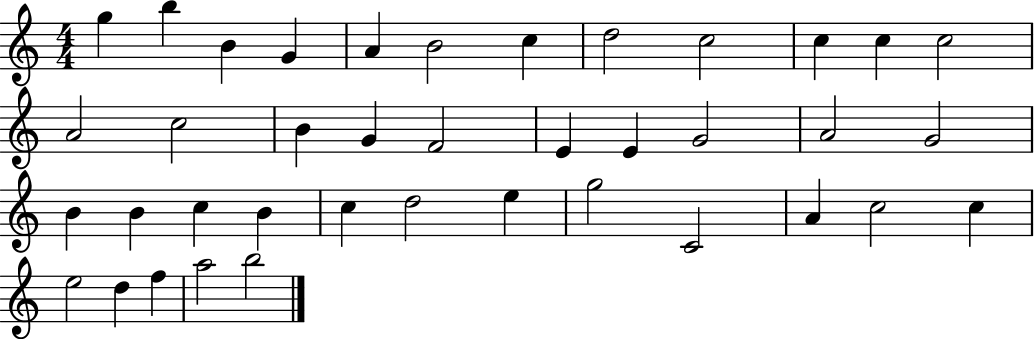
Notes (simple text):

G5/q B5/q B4/q G4/q A4/q B4/h C5/q D5/h C5/h C5/q C5/q C5/h A4/h C5/h B4/q G4/q F4/h E4/q E4/q G4/h A4/h G4/h B4/q B4/q C5/q B4/q C5/q D5/h E5/q G5/h C4/h A4/q C5/h C5/q E5/h D5/q F5/q A5/h B5/h